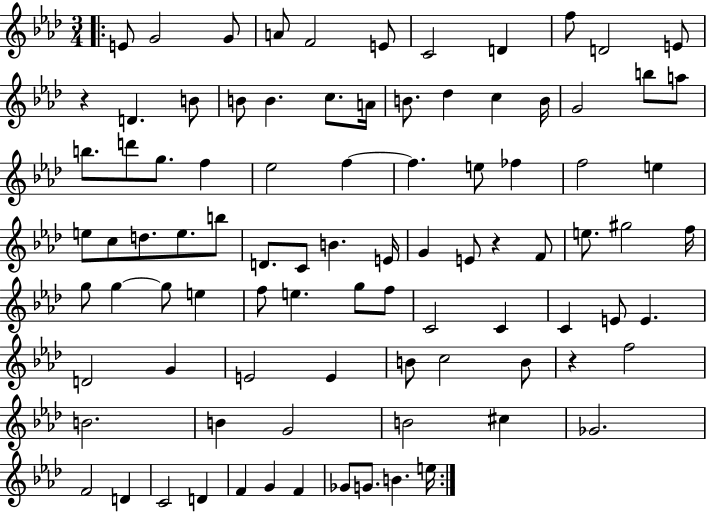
X:1
T:
M:3/4
L:1/8
K:Ab
|: =E G4 G | =A F4 =E | C4 =D2 | f =D4 =E |
z2 =D3 =B | =B =B3 c3/2 =A/2 | =B3/2 d2 c2 =B/2 | G4 =b =a |
=b3/2 =d' g3/2 f2 | e4 f2- | f3 =e _f2 | f4 =e2 |
=e c =d3/2 =e3/2 =b | =D3/2 C =B3 =E/2 | G2 =E z2 F | =e3/2 ^g4 f/2 |
g g2- g =e2 | f =e3 g f | C4 C2 | C2 =E =E3 |
=D4 G2 | =E4 =E2 | =B c4 =B | z2 f4 |
=B6 | =B2 G4 | =B4 ^c2 | _G6 |
F4 =D2 | C4 =D2 | F2 G2 F2 | _G =G3/2 =B3 =e/2 :|